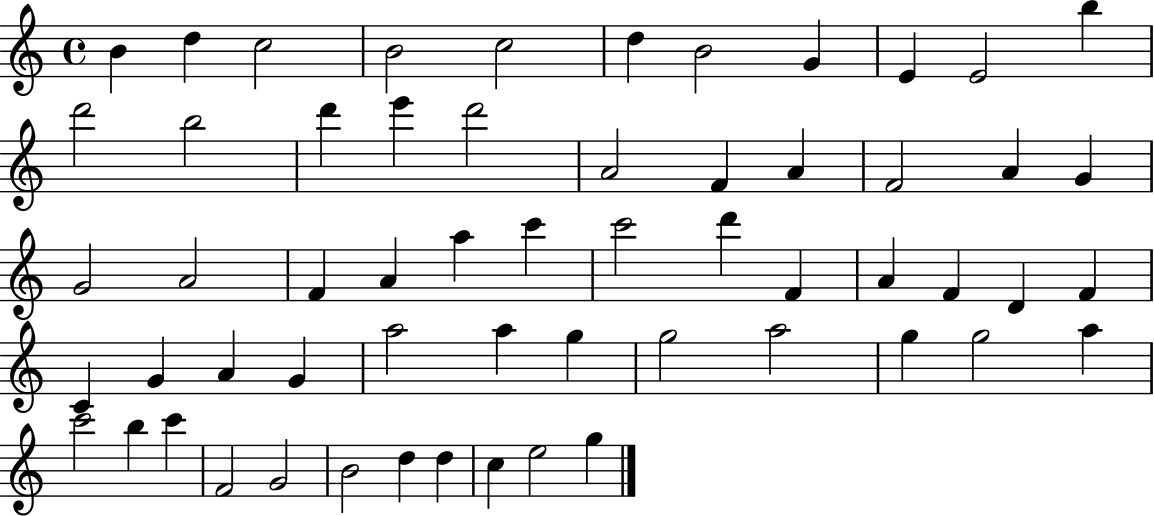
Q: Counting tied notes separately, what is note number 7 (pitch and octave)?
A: B4